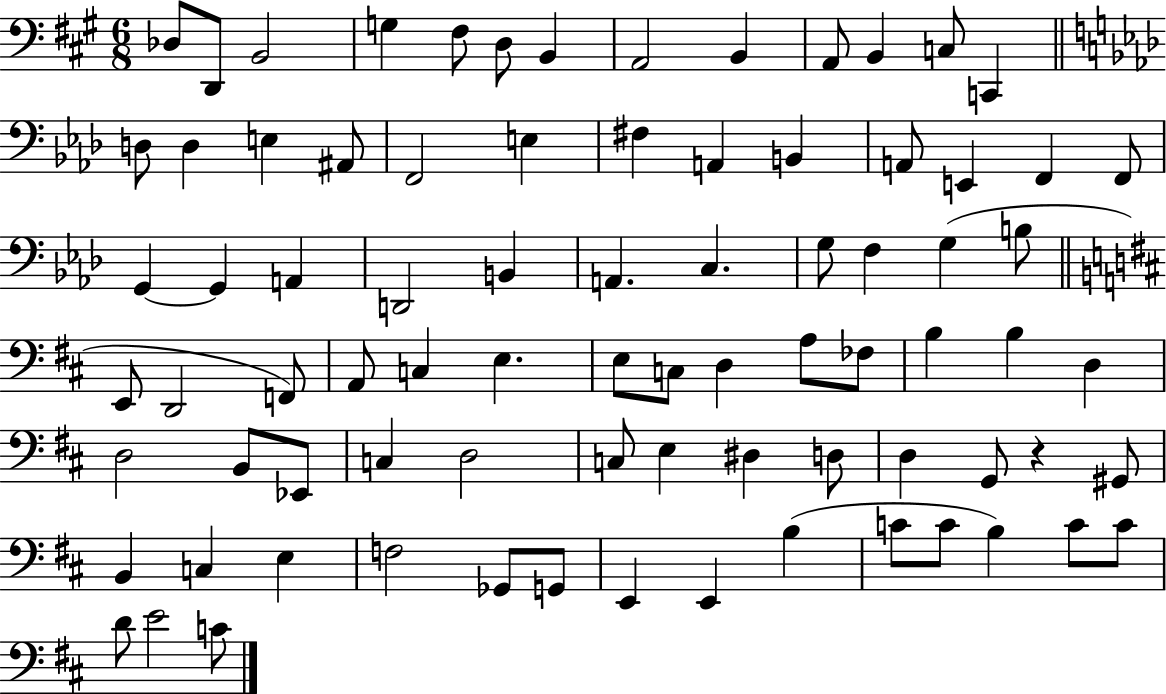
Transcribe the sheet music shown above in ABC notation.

X:1
T:
M:6/8
L:1/8
K:A clef=bass
_D, =D,, B,,4 | =G,2 F, D, B,,2 | A,,4 B,,2 | A,, B,,2 =C, =C,,2 ||
K:Ab clef=bass
=D, =D,2 =E,2 ^A,, | F,,4 =E,2 | ^F,2 =A,,2 =B,,2 | =A,, =E,,2 F,,2 F,, |
G,,2- G,,2 =A,,2 | =D,,4 =B,,2 | =A,,3 C,3 | G, F,2 (G,2 =B, ||
K:Bm clef=bass
E,, D,,4 =F,,) | A,, =C,2 E,3 | E, =C, D,2 A, _F, | B,2 B,2 D,2 |
D,4 B,, _E,, | =C,2 D,4 | =C, E,2 ^D,2 =D, | D,2 G,, z2 ^G,, |
B,,2 =C,2 E,2 | =F,4 _G,, =G,, | E,,2 E,,2 (B,2 | =C =C B,2) =C =C |
D E4 =C |]